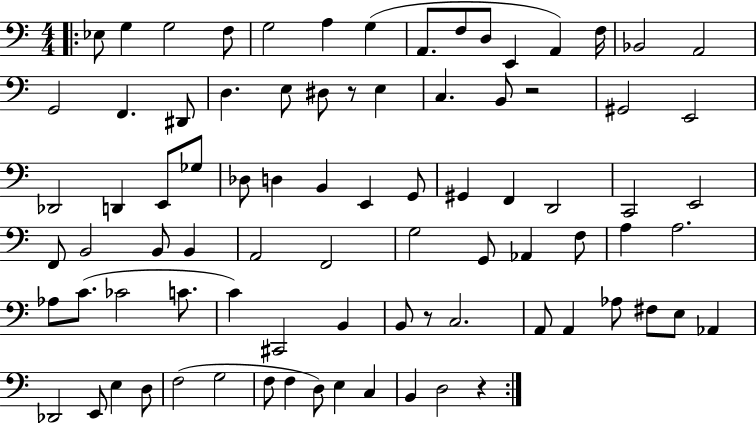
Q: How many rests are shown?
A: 4